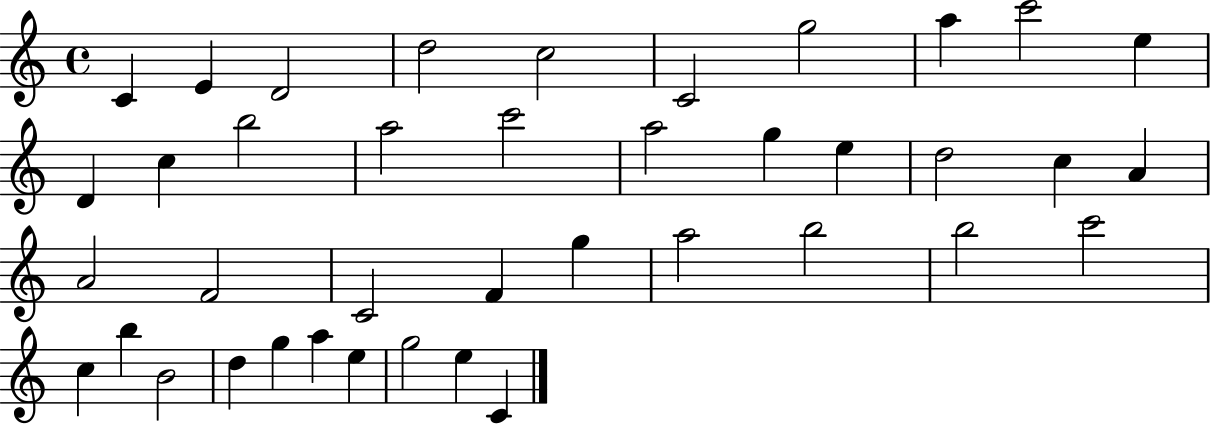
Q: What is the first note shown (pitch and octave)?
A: C4